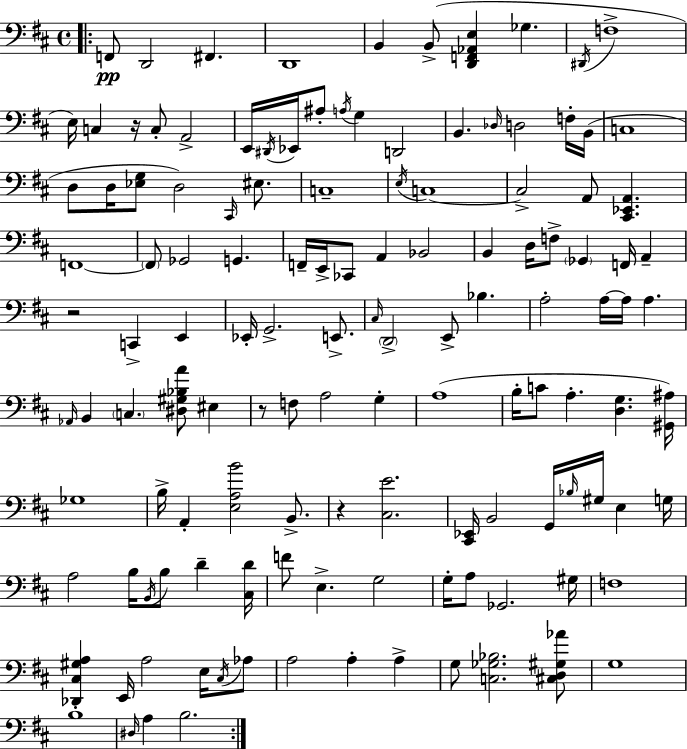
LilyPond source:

{
  \clef bass
  \time 4/4
  \defaultTimeSignature
  \key d \major
  \repeat volta 2 { \bar ".|:" f,8\pp d,2 fis,4. | d,1 | b,4 b,8->( <d, f, aes, e>4 ges4. | \acciaccatura { dis,16 } f1-> | \break e16) c4 r16 c8-. a,2-> | e,16 \acciaccatura { dis,16 } ees,16 ais8-. \acciaccatura { a16 } g4 d,2 | b,4. \grace { des16 } d2 f16-. b,16( | c1 | \break d8 d16 <ees g>8 d2) \grace { cis,16 } eis8. | c1-- | \acciaccatura { e16 } c1~ | c2-> a,8 <cis, ees, a,>4. | \break f,1~ | \parenthesize f,8 ges,2 g,4. | f,16-- e,16-> ces,8 a,4 bes,2 | b,4 d16 f8-> \parenthesize ges,4 f,16 a,4-- | \break r2 c,4-> e,4 | ees,16-. g,2.-> e,8.-> | \grace { cis16 } \parenthesize d,2-> e,8-> bes4. | a2-. a16~ a16 a4. | \break \grace { aes,16 } b,4 \parenthesize c4. <dis gis bes a'>8 eis4 | r8 f8 a2 g4-. | a1( | b16-. c'8 a4.-. <d g>4. <gis, ais>16) | \break ges1 | b16-> a,4-. <e a b'>2 b,8.-> | r4 <cis e'>2. | <cis, ees,>16 b,2 g,16 \grace { bes16 } gis16 e4 g16 | \break a2 b16 \acciaccatura { b,16 } b8 d'4-- <cis d'>16 | f'8 e4.-> g2 | g16-. a8 ges,2. gis16 | f1 | \break <des, cis gis a>4 e,16 a2 e16 \acciaccatura { cis16 } aes8 | a2 a4-. a4-> | g8 <c ges bes>2. <cis d gis aes'>8 | g1 | \break b1-. | \grace { dis16 } a4 b2. | }
}